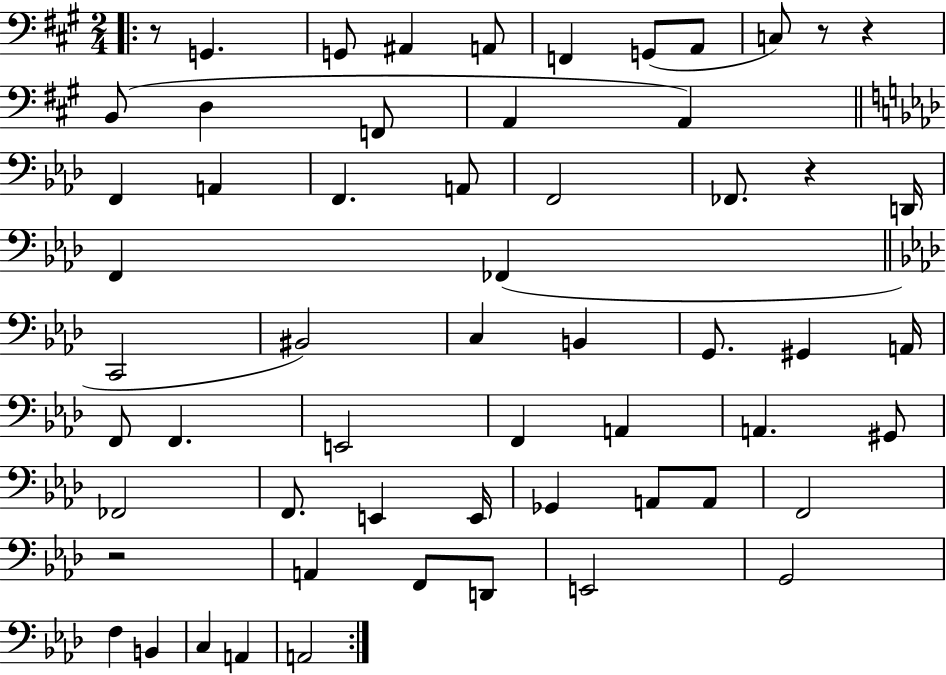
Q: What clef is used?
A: bass